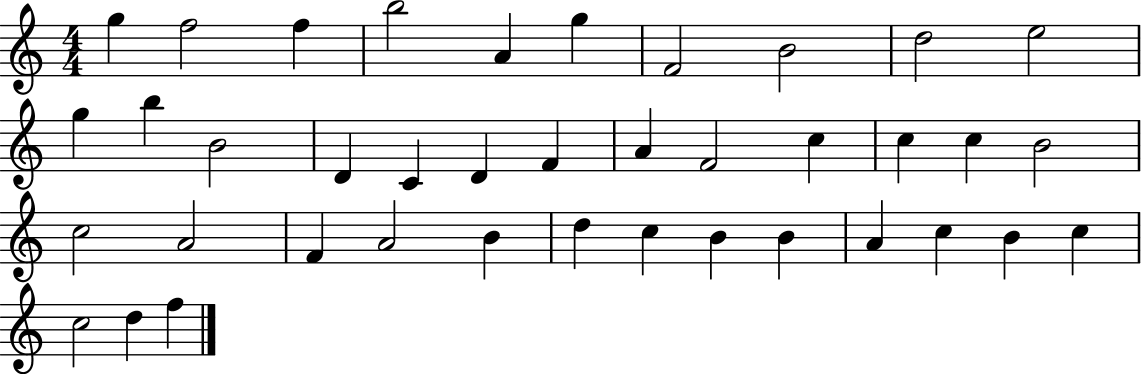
G5/q F5/h F5/q B5/h A4/q G5/q F4/h B4/h D5/h E5/h G5/q B5/q B4/h D4/q C4/q D4/q F4/q A4/q F4/h C5/q C5/q C5/q B4/h C5/h A4/h F4/q A4/h B4/q D5/q C5/q B4/q B4/q A4/q C5/q B4/q C5/q C5/h D5/q F5/q